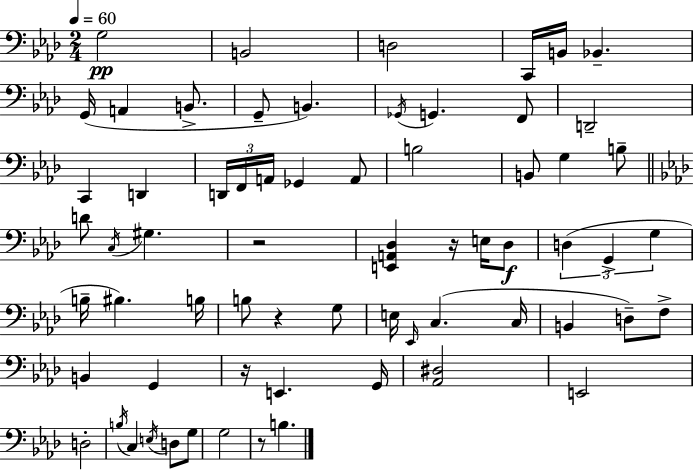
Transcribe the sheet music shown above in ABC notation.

X:1
T:
M:2/4
L:1/8
Q:1/4=60
K:Fm clef=bass
!pp!G,4 | =B,,4 | =D,4 | C,,/2 =B,,/2 !tenuto!_B,,3 |
(G,,/2 =A,,2 !accent!=B,,3/2 | !tenuto!G,, =B,,3) | {/_G,,/2} =G,,3 F,, | !tenuto!=D,,4 |
C,,2 =D,,2 | (3=D,,/2 F,,/2 =A,,/2 _G,,2 =A,, | =B,4 | =B,, G,2 !tenuto!=B, ||
K:Fm clef=bass
=D {/C,/2} ^G,3 | z4 | [=E,,=A,,D,]2 z/2 =E,/2 !f!D, | (3(=D,2 !accent!G,,2 G,2 |
!tenuto!=B,/2 ^B,3) =B,/2 | =B, z2 G, | =E,/2 {_E,,/2} (C,3 C,/2 | =B,,2 !tenuto!=D,) !accent!F, |
=B,,2 G,,2 | z/2 =E,,3 G,,/2 | [A,,^D,]4 | =E,,4 |
.=D,4 | {/=B,/2} C,2 {/=E,/2} =D, G, | G,4 | z =B,3 |]